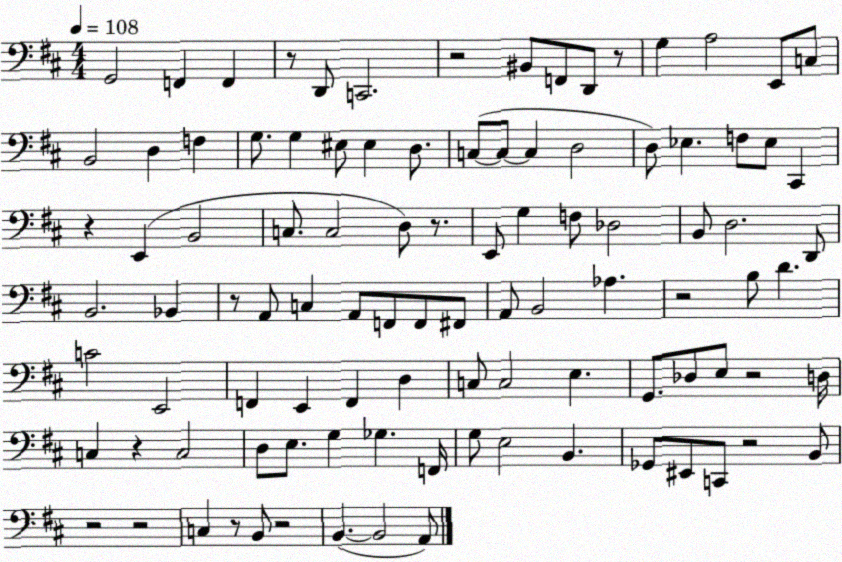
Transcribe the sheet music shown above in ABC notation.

X:1
T:
M:4/4
L:1/8
Q:1/4=108
K:D clef=bass
G,,4 =F,,2 =F,,2 | z D,, =C,,6 | z4 ^B,, =F,, D,, z | G,2 A,4 E,, =C, |
B,,4 D,2 =F,2 | G,3/2 G,2 ^E, ^E,2 D,3/2 | (=C,- =C,- =C,2 D,4 | D,) _E,3 =F, _E, C,,2 |
z2 (E,,2 B,,4 | =C,3/2 =C,4 D,) z3/2 | E,, G,2 =F, _D,4 | B,, D,6 D,, |
B,,6 _B,,2 | z A,, =C,2 A,, =F,, =F,, ^F,, | A,, B,,4 _A,3 | z4 B, D3 |
=C4 E,,4 | =F,,2 E,,2 =F,,2 D,2 | =C, =C,4 E,3 | G,,3/2 _D, E, z4 =D,/2 |
=C,2 z2 =C,4 | D, E,3/2 G,2 _G,3 =F,,/2 | G, E,4 B,,3 | _G,, ^E,, =C,, z4 B,, |
z4 z4 | =C,2 z B,, z4 | (B,,3- B,,4 A,,) |]